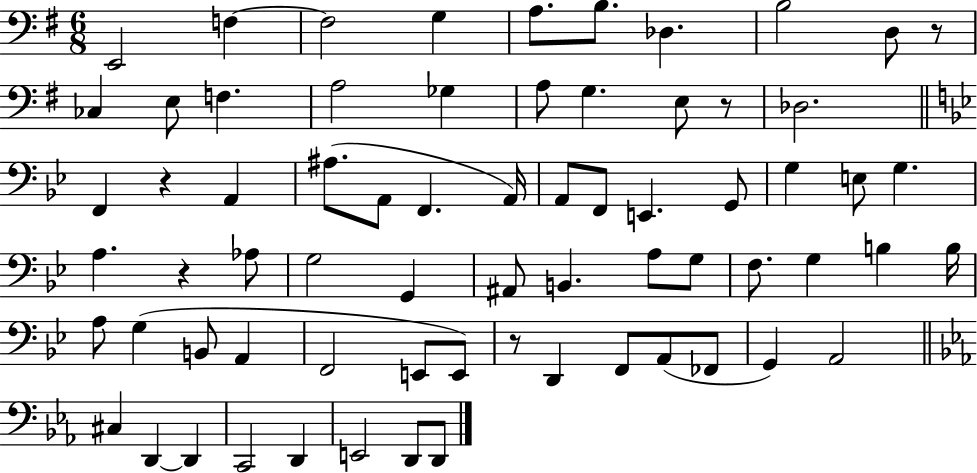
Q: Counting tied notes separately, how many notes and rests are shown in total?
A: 69